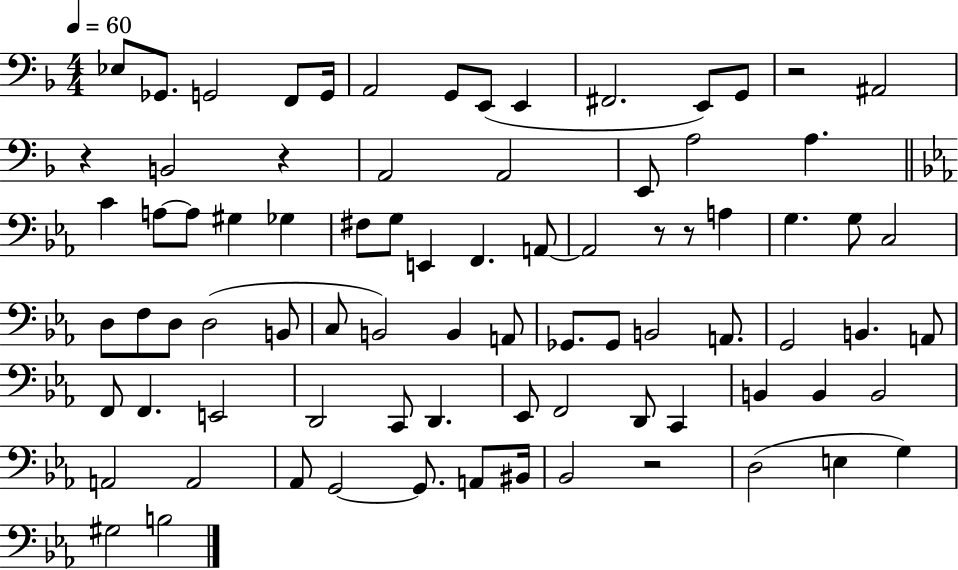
Eb3/e Gb2/e. G2/h F2/e G2/s A2/h G2/e E2/e E2/q F#2/h. E2/e G2/e R/h A#2/h R/q B2/h R/q A2/h A2/h E2/e A3/h A3/q. C4/q A3/e A3/e G#3/q Gb3/q F#3/e G3/e E2/q F2/q. A2/e A2/h R/e R/e A3/q G3/q. G3/e C3/h D3/e F3/e D3/e D3/h B2/e C3/e B2/h B2/q A2/e Gb2/e. Gb2/e B2/h A2/e. G2/h B2/q. A2/e F2/e F2/q. E2/h D2/h C2/e D2/q. Eb2/e F2/h D2/e C2/q B2/q B2/q B2/h A2/h A2/h Ab2/e G2/h G2/e. A2/e B#2/s Bb2/h R/h D3/h E3/q G3/q G#3/h B3/h